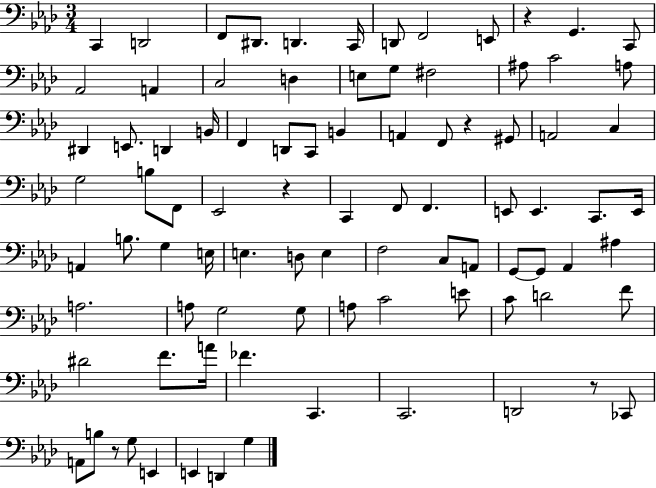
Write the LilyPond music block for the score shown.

{
  \clef bass
  \numericTimeSignature
  \time 3/4
  \key aes \major
  c,4 d,2 | f,8 dis,8. d,4. c,16 | d,8 f,2 e,8 | r4 g,4. c,8 | \break aes,2 a,4 | c2 d4 | e8 g8 fis2 | ais8 c'2 a8 | \break dis,4 e,8. d,4 b,16 | f,4 d,8 c,8 b,4 | a,4 f,8 r4 gis,8 | a,2 c4 | \break g2 b8 f,8 | ees,2 r4 | c,4 f,8 f,4. | e,8 e,4. c,8. e,16 | \break a,4 b8. g4 e16 | e4. d8 e4 | f2 c8 a,8 | g,8~ g,8 aes,4 ais4 | \break a2. | a8 g2 g8 | a8 c'2 e'8 | c'8 d'2 f'8 | \break dis'2 f'8. a'16 | fes'4. c,4. | c,2. | d,2 r8 ces,8 | \break a,8 b8 r8 g8 e,4 | e,4 d,4 g4 | \bar "|."
}